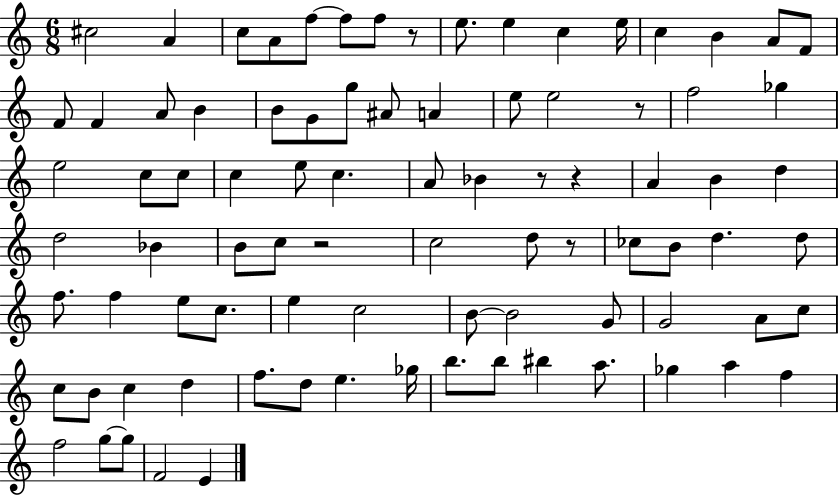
X:1
T:
M:6/8
L:1/8
K:C
^c4 A2 | c A f- f f z | e3/2 e2 c2 e/2 | c2 B2 A F |
F F2 A B2 | B G g ^A =A2 | e e4 z | f4 _g2 |
e4 c c | c2 e c3 | A _B2 z z2 | A2 B2 d2 |
d4 _B2 | B c z4 | c4 d z | _c B d3 d |
f3/2 f2 e c3/2 | e2 c4 | B- B4 G | G4 A c |
c B c2 d2 | f3/2 d e3 _g/2 | b3/2 b ^b2 a3/2 | _g2 a2 f2 |
f4 g- g | F4 E2 |]